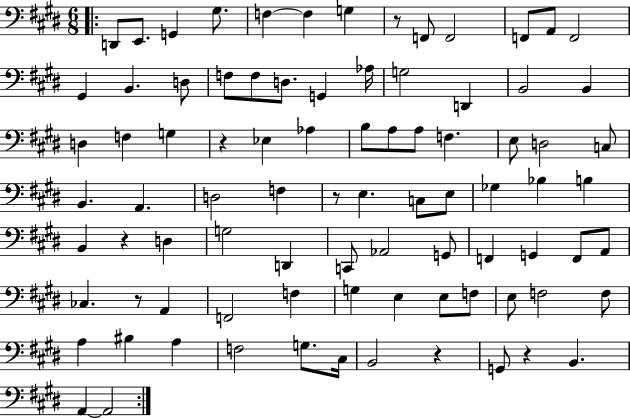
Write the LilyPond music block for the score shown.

{
  \clef bass
  \numericTimeSignature
  \time 6/8
  \key e \major
  \repeat volta 2 { \bar ".|:" d,8 e,8. g,4 gis8. | f4~ f4 g4 | r8 f,8 f,2 | f,8 a,8 f,2 | \break gis,4 b,4. d8 | f8 f8 d8. g,4 aes16 | g2 d,4 | b,2 b,4 | \break d4 f4 g4 | r4 ees4 aes4 | b8 a8 a8 f4. | e8 d2 c8 | \break b,4. a,4. | d2 f4 | r8 e4. c8 e8 | ges4 bes4 b4 | \break b,4 r4 d4 | g2 d,4 | c,8 aes,2 g,8 | f,4 g,4 f,8 a,8 | \break ces4. r8 a,4 | f,2 f4 | g4 e4 e8 f8 | e8 f2 f8 | \break a4 bis4 a4 | f2 g8. cis16 | b,2 r4 | g,8 r4 b,4. | \break a,4~ a,2 | }
}